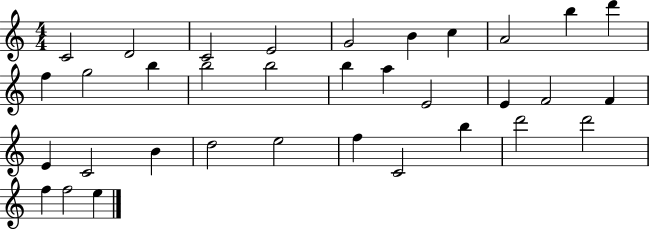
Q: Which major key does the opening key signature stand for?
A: C major